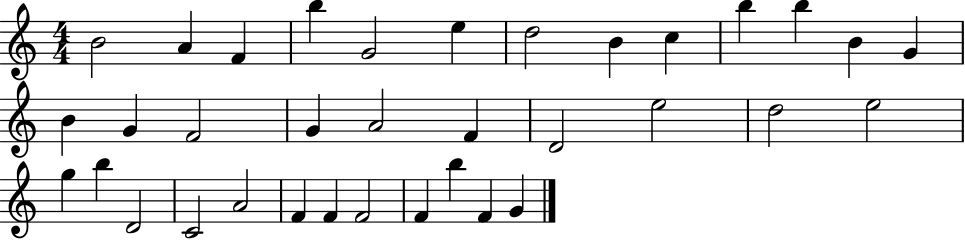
{
  \clef treble
  \numericTimeSignature
  \time 4/4
  \key c \major
  b'2 a'4 f'4 | b''4 g'2 e''4 | d''2 b'4 c''4 | b''4 b''4 b'4 g'4 | \break b'4 g'4 f'2 | g'4 a'2 f'4 | d'2 e''2 | d''2 e''2 | \break g''4 b''4 d'2 | c'2 a'2 | f'4 f'4 f'2 | f'4 b''4 f'4 g'4 | \break \bar "|."
}